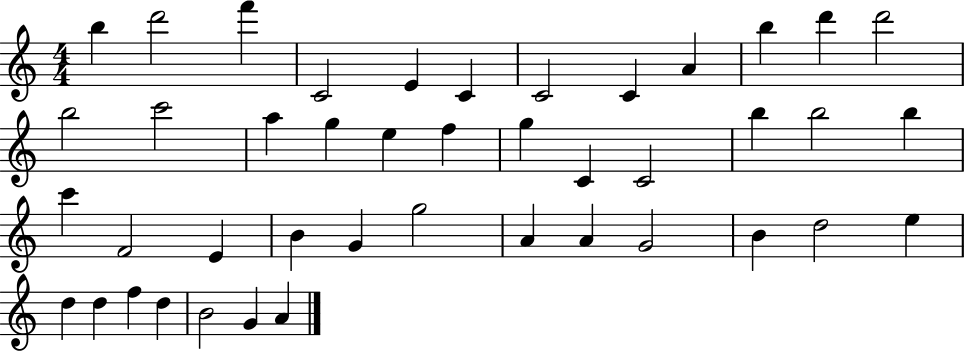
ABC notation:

X:1
T:
M:4/4
L:1/8
K:C
b2 d'4 f'2 | C4 E2 C2 | C4 C2 A2 | b2 d'2 d'4 |
b4 c'4 | a2 g2 e2 f2 | g2 C2 C4 | b2 b4 b2 |
c'2 F4 E2 | B2 G2 g4 | A2 A2 G4 | B2 d4 e2 |
d2 d2 f2 d2 | B4 G2 A2 |]